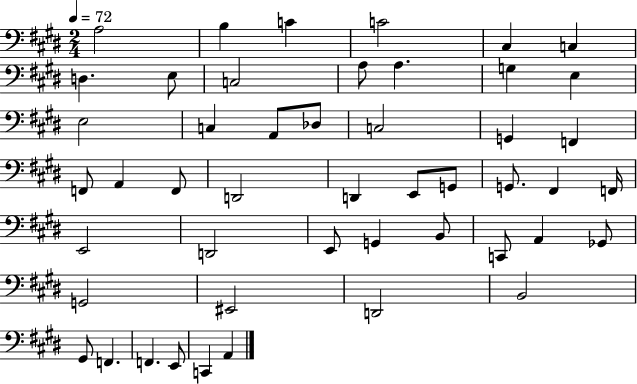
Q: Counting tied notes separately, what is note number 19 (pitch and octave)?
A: G2